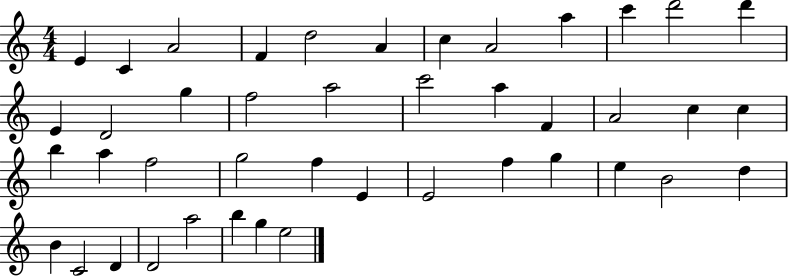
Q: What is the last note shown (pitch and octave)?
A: E5